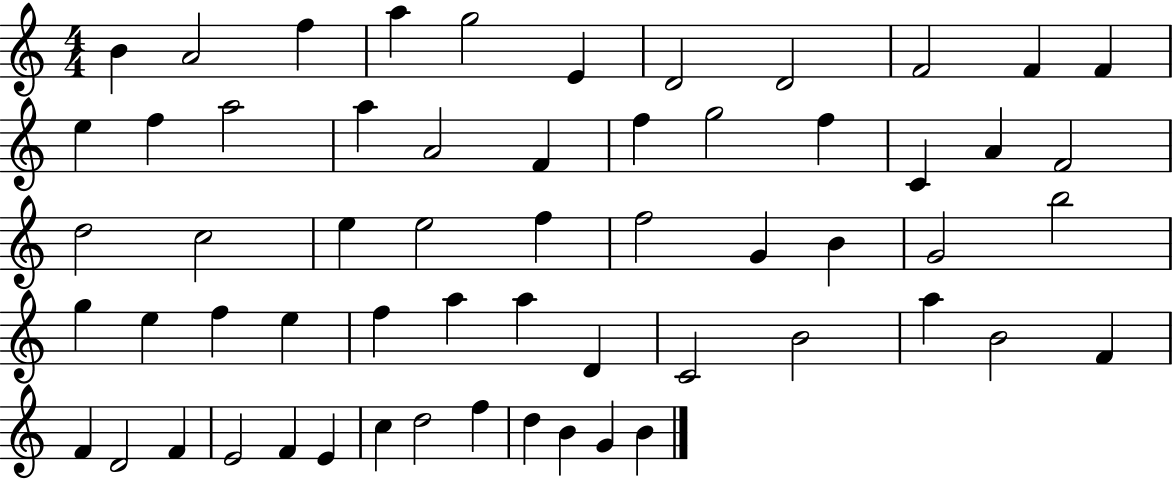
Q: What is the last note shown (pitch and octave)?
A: B4